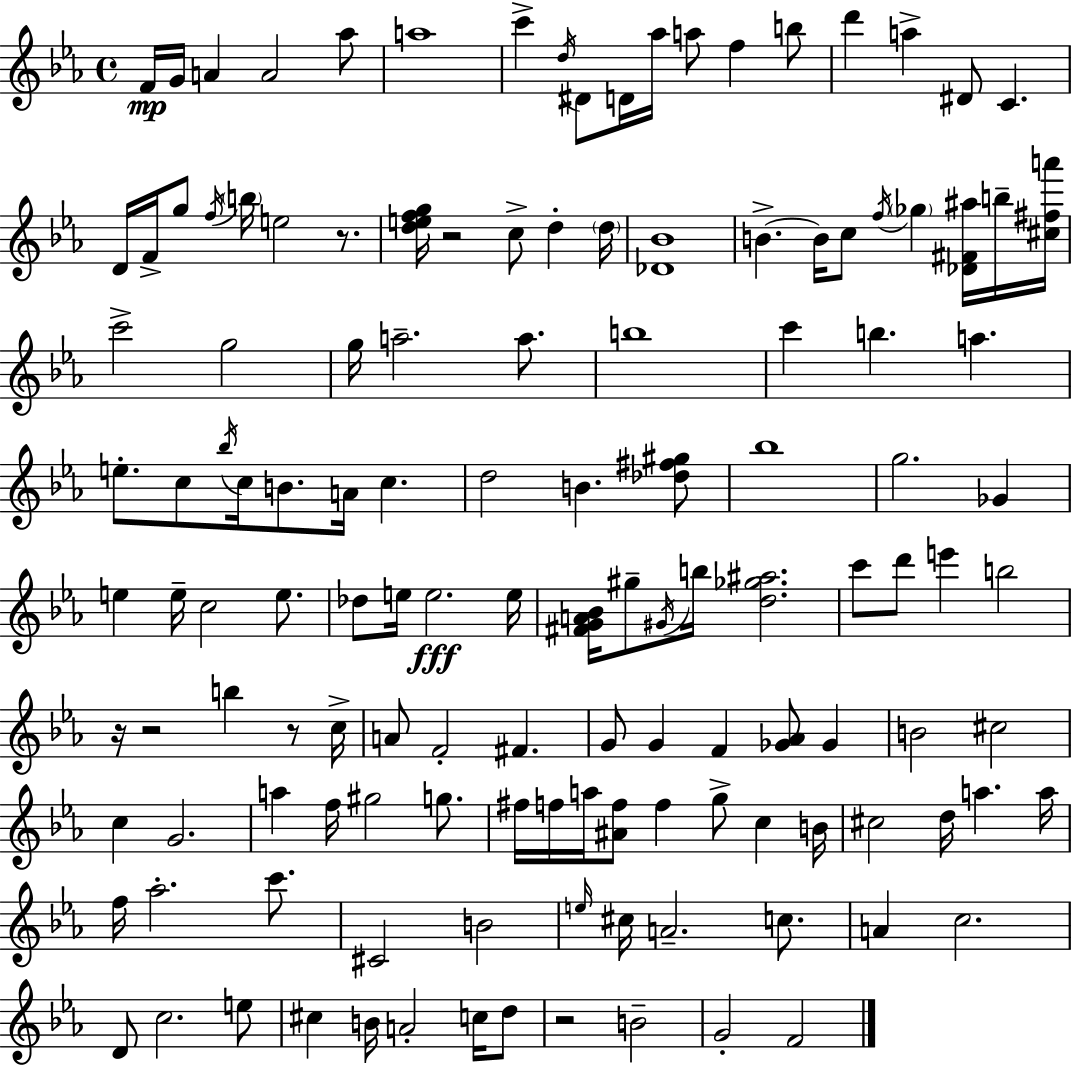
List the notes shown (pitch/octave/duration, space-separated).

F4/s G4/s A4/q A4/h Ab5/e A5/w C6/q {D5/s} D#4/e D4/s Ab5/s A5/e F5/q B5/e D6/q A5/q D#4/e C4/q. D4/s F4/s G5/e {F5/s} B5/s E5/h R/e. [D5,E5,F5,G5]/s R/h C5/e D5/q D5/s [Db4,Bb4]/w B4/q. B4/s C5/e {F5/s} Gb5/q [Db4,F#4,A#5]/s B5/s [C#5,F#5,A6]/s C6/h G5/h G5/s A5/h. A5/e. B5/w C6/q B5/q. A5/q. E5/e. C5/e {Bb5/s} C5/s B4/e. A4/s C5/q. D5/h B4/q. [Db5,F#5,G#5]/e Bb5/w G5/h. Gb4/q E5/q E5/s C5/h E5/e. Db5/e E5/s E5/h. E5/s [F#4,G4,A4,Bb4]/s G#5/e {G#4/s} B5/s [D5,Gb5,A#5]/h. C6/e D6/e E6/q B5/h R/s R/h B5/q R/e C5/s A4/e F4/h F#4/q. G4/e G4/q F4/q [Gb4,Ab4]/e Gb4/q B4/h C#5/h C5/q G4/h. A5/q F5/s G#5/h G5/e. F#5/s F5/s A5/s [A#4,F5]/e F5/q G5/e C5/q B4/s C#5/h D5/s A5/q. A5/s F5/s Ab5/h. C6/e. C#4/h B4/h {E5/s} C#5/s A4/h. C5/e. A4/q C5/h. D4/e C5/h. E5/e C#5/q B4/s A4/h C5/s D5/e R/h B4/h G4/h F4/h